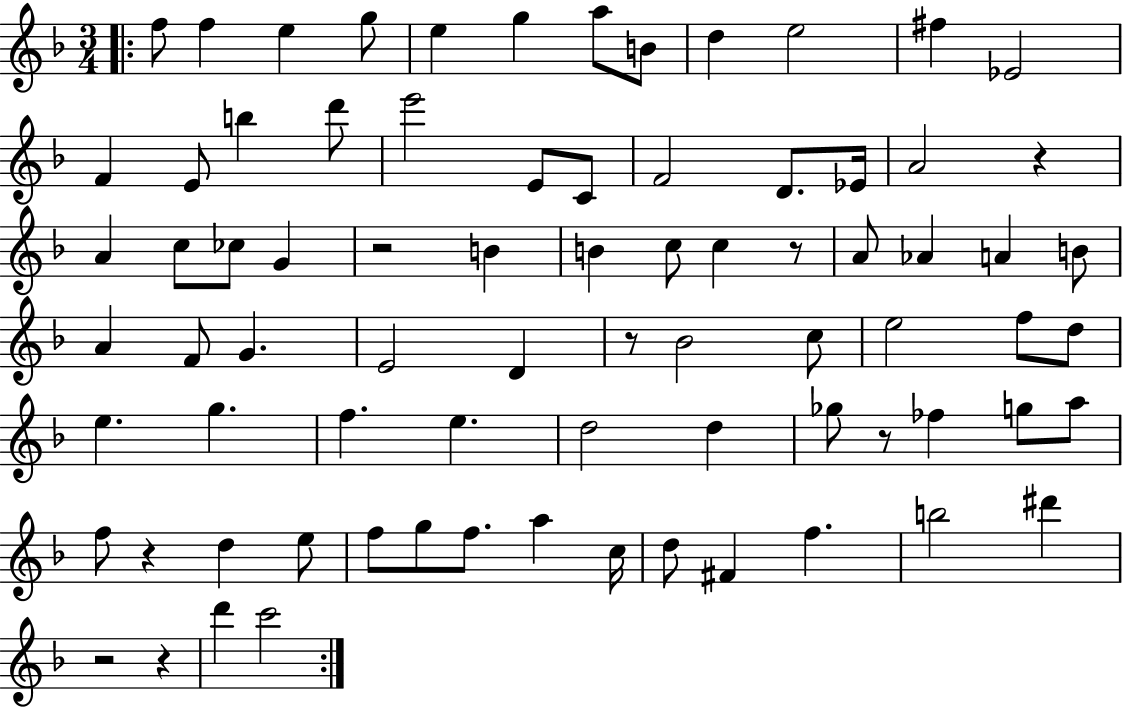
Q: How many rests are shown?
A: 8